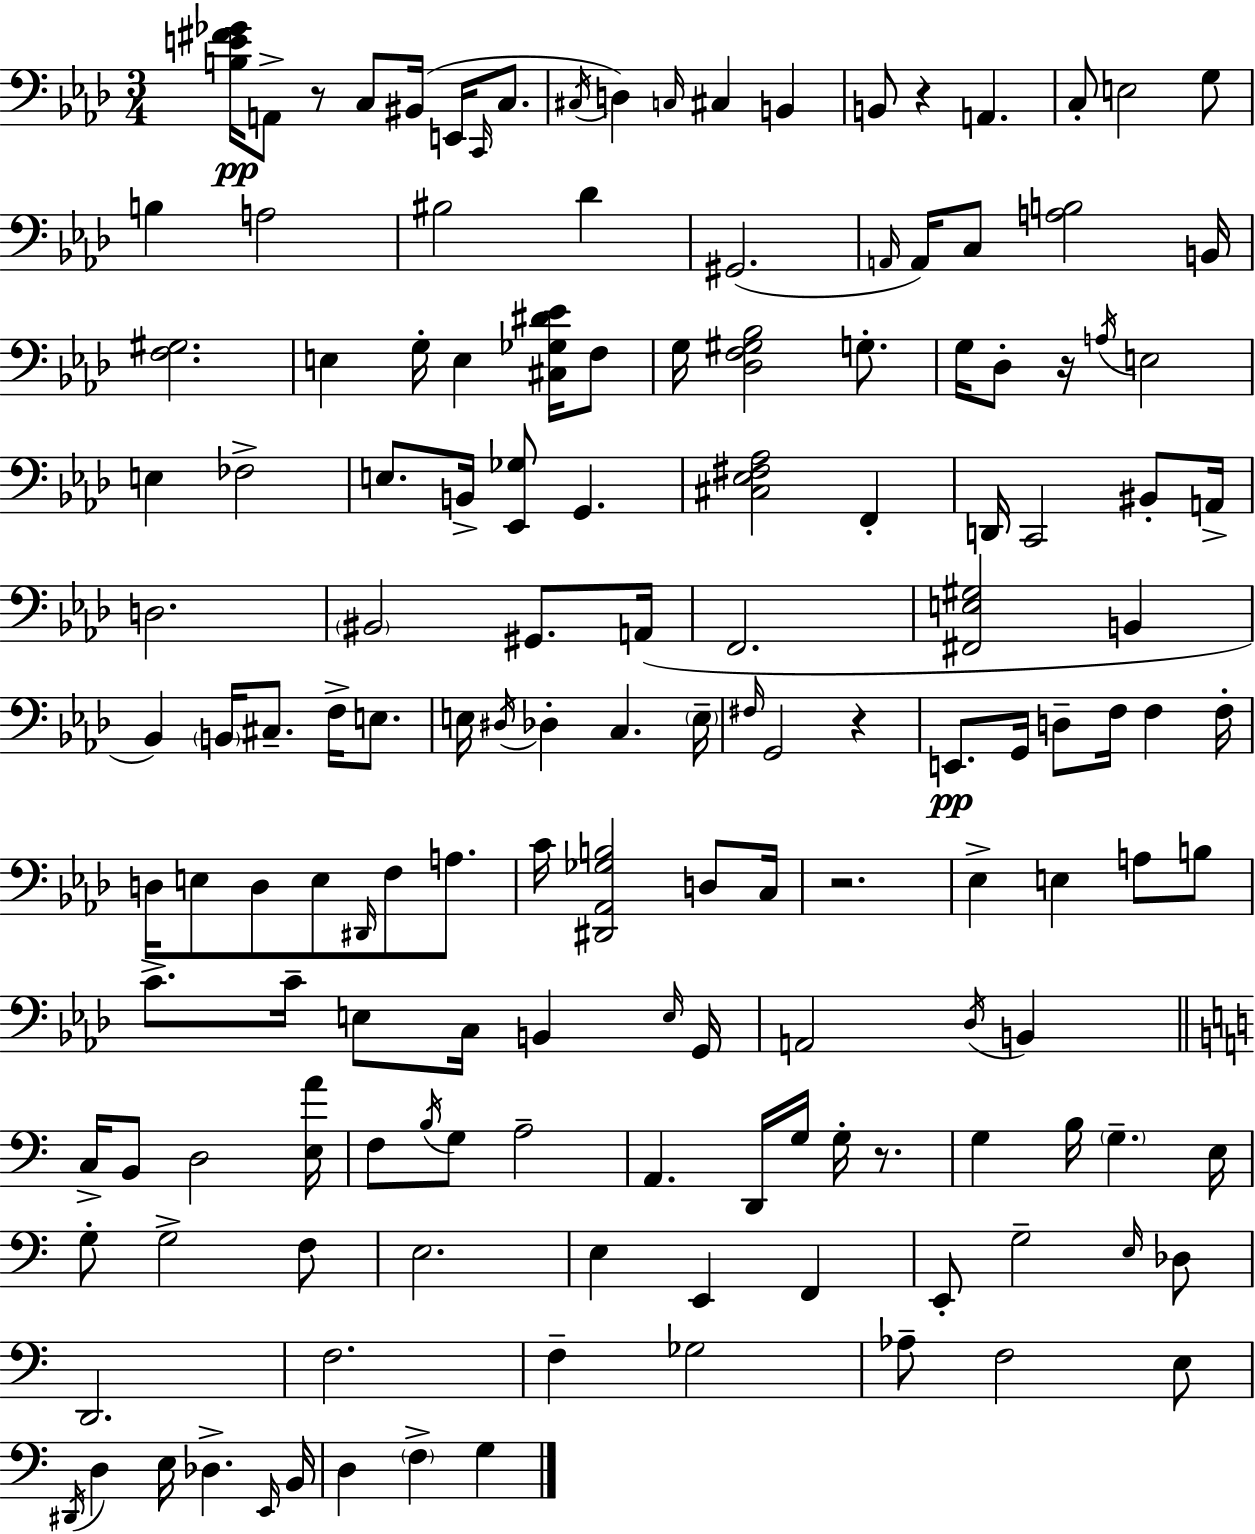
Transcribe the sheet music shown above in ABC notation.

X:1
T:
M:3/4
L:1/8
K:Fm clef=bass
!pp![=B,=E^F_G]/2 !accent!=A,, z C, (^B,,/2 =E,,/2 {C,,/2} C,3/2 | {/^C,/2} =D,2) {=C,/2} ^C,2 =B,,2 | =B,, z2 =A,,3 | .C, =E,4 G, |
=B,2 =A,4 | ^B,4 D2 | (^G,,6 | {=A,,/2} =A,,/2) C, [=A,=B,]4 =B,,/2 |
[F,^G,]6 | =E,2 .G,/2 =E,2 [^C,_G,^D_E]/2 F, | G,/2 [D,F,^G,B,]4 .=G,3/2 | G,/2 .D, z/2 {/=A,/2} =E,4 |
=E,2 !accent!_F,4 | =E,3/2 !accent!=B,,/2 [_E,,_G,] =G,,3 | [^C,E,^F,A,]4 .=F,,2 | =D,,/2 C,,4 .^B,, !accent!=A,,/2 |
=D,6 | ^B,,4 ^G,,3/2 (=A,,/2 | F,,6 | [^F,,=E,^G,]4 =B,,2 |
B,,2) =B,,/2 !tenuto!^C,3/2 !accent!F,/2 =E,3/2 | =E,/2 {/^D,/2} ._D,2 C,3 !tenuto!=E,/2 | {^F,/2} G,,4 z2 | !pp!=E,,3/2 G,,/2 !tenuto!=D, F,/2 F,2 .F,/2 |
=D,/2 =E, =D, =E, {^D,,/2} F, =A,3/2 | C/2 [^D,,A,,_G,=B,]4 =D, C,/2 | z6 | !accent!E,2 =E,2 =A, =B, |
!accent!C3/2 !tenuto!C/2 =E, C,/2 =B,,2 {=E,/2} G,,/2 | =A,,4 {/D,/2} =B,,2 ||
K:C clef=bass
!accent!C,/2 B,, D,4 [E,A]/2 | F, {/B,/2} G, !tenuto!A,4 | A,,3 D,,/2 G,/2 .G,/2 z3/2 | G,2 B,/2 !tenuto!G,3 E,/2 |
.G, !accent!G,4 F, | E,6 | E,2 E,,2 F,,2 | .E,, !tenuto!G,4 {E,/2} _D, |
D,,6 | F,6 | !tenuto!F,2 _G,4 | !tenuto!_A, F,4 E, |
{/^D,,/2} =D,2 E,/2 !accent!_D,3 {E,,/2} B,,/2 | D,2 !accent!F,2 G,2 |]